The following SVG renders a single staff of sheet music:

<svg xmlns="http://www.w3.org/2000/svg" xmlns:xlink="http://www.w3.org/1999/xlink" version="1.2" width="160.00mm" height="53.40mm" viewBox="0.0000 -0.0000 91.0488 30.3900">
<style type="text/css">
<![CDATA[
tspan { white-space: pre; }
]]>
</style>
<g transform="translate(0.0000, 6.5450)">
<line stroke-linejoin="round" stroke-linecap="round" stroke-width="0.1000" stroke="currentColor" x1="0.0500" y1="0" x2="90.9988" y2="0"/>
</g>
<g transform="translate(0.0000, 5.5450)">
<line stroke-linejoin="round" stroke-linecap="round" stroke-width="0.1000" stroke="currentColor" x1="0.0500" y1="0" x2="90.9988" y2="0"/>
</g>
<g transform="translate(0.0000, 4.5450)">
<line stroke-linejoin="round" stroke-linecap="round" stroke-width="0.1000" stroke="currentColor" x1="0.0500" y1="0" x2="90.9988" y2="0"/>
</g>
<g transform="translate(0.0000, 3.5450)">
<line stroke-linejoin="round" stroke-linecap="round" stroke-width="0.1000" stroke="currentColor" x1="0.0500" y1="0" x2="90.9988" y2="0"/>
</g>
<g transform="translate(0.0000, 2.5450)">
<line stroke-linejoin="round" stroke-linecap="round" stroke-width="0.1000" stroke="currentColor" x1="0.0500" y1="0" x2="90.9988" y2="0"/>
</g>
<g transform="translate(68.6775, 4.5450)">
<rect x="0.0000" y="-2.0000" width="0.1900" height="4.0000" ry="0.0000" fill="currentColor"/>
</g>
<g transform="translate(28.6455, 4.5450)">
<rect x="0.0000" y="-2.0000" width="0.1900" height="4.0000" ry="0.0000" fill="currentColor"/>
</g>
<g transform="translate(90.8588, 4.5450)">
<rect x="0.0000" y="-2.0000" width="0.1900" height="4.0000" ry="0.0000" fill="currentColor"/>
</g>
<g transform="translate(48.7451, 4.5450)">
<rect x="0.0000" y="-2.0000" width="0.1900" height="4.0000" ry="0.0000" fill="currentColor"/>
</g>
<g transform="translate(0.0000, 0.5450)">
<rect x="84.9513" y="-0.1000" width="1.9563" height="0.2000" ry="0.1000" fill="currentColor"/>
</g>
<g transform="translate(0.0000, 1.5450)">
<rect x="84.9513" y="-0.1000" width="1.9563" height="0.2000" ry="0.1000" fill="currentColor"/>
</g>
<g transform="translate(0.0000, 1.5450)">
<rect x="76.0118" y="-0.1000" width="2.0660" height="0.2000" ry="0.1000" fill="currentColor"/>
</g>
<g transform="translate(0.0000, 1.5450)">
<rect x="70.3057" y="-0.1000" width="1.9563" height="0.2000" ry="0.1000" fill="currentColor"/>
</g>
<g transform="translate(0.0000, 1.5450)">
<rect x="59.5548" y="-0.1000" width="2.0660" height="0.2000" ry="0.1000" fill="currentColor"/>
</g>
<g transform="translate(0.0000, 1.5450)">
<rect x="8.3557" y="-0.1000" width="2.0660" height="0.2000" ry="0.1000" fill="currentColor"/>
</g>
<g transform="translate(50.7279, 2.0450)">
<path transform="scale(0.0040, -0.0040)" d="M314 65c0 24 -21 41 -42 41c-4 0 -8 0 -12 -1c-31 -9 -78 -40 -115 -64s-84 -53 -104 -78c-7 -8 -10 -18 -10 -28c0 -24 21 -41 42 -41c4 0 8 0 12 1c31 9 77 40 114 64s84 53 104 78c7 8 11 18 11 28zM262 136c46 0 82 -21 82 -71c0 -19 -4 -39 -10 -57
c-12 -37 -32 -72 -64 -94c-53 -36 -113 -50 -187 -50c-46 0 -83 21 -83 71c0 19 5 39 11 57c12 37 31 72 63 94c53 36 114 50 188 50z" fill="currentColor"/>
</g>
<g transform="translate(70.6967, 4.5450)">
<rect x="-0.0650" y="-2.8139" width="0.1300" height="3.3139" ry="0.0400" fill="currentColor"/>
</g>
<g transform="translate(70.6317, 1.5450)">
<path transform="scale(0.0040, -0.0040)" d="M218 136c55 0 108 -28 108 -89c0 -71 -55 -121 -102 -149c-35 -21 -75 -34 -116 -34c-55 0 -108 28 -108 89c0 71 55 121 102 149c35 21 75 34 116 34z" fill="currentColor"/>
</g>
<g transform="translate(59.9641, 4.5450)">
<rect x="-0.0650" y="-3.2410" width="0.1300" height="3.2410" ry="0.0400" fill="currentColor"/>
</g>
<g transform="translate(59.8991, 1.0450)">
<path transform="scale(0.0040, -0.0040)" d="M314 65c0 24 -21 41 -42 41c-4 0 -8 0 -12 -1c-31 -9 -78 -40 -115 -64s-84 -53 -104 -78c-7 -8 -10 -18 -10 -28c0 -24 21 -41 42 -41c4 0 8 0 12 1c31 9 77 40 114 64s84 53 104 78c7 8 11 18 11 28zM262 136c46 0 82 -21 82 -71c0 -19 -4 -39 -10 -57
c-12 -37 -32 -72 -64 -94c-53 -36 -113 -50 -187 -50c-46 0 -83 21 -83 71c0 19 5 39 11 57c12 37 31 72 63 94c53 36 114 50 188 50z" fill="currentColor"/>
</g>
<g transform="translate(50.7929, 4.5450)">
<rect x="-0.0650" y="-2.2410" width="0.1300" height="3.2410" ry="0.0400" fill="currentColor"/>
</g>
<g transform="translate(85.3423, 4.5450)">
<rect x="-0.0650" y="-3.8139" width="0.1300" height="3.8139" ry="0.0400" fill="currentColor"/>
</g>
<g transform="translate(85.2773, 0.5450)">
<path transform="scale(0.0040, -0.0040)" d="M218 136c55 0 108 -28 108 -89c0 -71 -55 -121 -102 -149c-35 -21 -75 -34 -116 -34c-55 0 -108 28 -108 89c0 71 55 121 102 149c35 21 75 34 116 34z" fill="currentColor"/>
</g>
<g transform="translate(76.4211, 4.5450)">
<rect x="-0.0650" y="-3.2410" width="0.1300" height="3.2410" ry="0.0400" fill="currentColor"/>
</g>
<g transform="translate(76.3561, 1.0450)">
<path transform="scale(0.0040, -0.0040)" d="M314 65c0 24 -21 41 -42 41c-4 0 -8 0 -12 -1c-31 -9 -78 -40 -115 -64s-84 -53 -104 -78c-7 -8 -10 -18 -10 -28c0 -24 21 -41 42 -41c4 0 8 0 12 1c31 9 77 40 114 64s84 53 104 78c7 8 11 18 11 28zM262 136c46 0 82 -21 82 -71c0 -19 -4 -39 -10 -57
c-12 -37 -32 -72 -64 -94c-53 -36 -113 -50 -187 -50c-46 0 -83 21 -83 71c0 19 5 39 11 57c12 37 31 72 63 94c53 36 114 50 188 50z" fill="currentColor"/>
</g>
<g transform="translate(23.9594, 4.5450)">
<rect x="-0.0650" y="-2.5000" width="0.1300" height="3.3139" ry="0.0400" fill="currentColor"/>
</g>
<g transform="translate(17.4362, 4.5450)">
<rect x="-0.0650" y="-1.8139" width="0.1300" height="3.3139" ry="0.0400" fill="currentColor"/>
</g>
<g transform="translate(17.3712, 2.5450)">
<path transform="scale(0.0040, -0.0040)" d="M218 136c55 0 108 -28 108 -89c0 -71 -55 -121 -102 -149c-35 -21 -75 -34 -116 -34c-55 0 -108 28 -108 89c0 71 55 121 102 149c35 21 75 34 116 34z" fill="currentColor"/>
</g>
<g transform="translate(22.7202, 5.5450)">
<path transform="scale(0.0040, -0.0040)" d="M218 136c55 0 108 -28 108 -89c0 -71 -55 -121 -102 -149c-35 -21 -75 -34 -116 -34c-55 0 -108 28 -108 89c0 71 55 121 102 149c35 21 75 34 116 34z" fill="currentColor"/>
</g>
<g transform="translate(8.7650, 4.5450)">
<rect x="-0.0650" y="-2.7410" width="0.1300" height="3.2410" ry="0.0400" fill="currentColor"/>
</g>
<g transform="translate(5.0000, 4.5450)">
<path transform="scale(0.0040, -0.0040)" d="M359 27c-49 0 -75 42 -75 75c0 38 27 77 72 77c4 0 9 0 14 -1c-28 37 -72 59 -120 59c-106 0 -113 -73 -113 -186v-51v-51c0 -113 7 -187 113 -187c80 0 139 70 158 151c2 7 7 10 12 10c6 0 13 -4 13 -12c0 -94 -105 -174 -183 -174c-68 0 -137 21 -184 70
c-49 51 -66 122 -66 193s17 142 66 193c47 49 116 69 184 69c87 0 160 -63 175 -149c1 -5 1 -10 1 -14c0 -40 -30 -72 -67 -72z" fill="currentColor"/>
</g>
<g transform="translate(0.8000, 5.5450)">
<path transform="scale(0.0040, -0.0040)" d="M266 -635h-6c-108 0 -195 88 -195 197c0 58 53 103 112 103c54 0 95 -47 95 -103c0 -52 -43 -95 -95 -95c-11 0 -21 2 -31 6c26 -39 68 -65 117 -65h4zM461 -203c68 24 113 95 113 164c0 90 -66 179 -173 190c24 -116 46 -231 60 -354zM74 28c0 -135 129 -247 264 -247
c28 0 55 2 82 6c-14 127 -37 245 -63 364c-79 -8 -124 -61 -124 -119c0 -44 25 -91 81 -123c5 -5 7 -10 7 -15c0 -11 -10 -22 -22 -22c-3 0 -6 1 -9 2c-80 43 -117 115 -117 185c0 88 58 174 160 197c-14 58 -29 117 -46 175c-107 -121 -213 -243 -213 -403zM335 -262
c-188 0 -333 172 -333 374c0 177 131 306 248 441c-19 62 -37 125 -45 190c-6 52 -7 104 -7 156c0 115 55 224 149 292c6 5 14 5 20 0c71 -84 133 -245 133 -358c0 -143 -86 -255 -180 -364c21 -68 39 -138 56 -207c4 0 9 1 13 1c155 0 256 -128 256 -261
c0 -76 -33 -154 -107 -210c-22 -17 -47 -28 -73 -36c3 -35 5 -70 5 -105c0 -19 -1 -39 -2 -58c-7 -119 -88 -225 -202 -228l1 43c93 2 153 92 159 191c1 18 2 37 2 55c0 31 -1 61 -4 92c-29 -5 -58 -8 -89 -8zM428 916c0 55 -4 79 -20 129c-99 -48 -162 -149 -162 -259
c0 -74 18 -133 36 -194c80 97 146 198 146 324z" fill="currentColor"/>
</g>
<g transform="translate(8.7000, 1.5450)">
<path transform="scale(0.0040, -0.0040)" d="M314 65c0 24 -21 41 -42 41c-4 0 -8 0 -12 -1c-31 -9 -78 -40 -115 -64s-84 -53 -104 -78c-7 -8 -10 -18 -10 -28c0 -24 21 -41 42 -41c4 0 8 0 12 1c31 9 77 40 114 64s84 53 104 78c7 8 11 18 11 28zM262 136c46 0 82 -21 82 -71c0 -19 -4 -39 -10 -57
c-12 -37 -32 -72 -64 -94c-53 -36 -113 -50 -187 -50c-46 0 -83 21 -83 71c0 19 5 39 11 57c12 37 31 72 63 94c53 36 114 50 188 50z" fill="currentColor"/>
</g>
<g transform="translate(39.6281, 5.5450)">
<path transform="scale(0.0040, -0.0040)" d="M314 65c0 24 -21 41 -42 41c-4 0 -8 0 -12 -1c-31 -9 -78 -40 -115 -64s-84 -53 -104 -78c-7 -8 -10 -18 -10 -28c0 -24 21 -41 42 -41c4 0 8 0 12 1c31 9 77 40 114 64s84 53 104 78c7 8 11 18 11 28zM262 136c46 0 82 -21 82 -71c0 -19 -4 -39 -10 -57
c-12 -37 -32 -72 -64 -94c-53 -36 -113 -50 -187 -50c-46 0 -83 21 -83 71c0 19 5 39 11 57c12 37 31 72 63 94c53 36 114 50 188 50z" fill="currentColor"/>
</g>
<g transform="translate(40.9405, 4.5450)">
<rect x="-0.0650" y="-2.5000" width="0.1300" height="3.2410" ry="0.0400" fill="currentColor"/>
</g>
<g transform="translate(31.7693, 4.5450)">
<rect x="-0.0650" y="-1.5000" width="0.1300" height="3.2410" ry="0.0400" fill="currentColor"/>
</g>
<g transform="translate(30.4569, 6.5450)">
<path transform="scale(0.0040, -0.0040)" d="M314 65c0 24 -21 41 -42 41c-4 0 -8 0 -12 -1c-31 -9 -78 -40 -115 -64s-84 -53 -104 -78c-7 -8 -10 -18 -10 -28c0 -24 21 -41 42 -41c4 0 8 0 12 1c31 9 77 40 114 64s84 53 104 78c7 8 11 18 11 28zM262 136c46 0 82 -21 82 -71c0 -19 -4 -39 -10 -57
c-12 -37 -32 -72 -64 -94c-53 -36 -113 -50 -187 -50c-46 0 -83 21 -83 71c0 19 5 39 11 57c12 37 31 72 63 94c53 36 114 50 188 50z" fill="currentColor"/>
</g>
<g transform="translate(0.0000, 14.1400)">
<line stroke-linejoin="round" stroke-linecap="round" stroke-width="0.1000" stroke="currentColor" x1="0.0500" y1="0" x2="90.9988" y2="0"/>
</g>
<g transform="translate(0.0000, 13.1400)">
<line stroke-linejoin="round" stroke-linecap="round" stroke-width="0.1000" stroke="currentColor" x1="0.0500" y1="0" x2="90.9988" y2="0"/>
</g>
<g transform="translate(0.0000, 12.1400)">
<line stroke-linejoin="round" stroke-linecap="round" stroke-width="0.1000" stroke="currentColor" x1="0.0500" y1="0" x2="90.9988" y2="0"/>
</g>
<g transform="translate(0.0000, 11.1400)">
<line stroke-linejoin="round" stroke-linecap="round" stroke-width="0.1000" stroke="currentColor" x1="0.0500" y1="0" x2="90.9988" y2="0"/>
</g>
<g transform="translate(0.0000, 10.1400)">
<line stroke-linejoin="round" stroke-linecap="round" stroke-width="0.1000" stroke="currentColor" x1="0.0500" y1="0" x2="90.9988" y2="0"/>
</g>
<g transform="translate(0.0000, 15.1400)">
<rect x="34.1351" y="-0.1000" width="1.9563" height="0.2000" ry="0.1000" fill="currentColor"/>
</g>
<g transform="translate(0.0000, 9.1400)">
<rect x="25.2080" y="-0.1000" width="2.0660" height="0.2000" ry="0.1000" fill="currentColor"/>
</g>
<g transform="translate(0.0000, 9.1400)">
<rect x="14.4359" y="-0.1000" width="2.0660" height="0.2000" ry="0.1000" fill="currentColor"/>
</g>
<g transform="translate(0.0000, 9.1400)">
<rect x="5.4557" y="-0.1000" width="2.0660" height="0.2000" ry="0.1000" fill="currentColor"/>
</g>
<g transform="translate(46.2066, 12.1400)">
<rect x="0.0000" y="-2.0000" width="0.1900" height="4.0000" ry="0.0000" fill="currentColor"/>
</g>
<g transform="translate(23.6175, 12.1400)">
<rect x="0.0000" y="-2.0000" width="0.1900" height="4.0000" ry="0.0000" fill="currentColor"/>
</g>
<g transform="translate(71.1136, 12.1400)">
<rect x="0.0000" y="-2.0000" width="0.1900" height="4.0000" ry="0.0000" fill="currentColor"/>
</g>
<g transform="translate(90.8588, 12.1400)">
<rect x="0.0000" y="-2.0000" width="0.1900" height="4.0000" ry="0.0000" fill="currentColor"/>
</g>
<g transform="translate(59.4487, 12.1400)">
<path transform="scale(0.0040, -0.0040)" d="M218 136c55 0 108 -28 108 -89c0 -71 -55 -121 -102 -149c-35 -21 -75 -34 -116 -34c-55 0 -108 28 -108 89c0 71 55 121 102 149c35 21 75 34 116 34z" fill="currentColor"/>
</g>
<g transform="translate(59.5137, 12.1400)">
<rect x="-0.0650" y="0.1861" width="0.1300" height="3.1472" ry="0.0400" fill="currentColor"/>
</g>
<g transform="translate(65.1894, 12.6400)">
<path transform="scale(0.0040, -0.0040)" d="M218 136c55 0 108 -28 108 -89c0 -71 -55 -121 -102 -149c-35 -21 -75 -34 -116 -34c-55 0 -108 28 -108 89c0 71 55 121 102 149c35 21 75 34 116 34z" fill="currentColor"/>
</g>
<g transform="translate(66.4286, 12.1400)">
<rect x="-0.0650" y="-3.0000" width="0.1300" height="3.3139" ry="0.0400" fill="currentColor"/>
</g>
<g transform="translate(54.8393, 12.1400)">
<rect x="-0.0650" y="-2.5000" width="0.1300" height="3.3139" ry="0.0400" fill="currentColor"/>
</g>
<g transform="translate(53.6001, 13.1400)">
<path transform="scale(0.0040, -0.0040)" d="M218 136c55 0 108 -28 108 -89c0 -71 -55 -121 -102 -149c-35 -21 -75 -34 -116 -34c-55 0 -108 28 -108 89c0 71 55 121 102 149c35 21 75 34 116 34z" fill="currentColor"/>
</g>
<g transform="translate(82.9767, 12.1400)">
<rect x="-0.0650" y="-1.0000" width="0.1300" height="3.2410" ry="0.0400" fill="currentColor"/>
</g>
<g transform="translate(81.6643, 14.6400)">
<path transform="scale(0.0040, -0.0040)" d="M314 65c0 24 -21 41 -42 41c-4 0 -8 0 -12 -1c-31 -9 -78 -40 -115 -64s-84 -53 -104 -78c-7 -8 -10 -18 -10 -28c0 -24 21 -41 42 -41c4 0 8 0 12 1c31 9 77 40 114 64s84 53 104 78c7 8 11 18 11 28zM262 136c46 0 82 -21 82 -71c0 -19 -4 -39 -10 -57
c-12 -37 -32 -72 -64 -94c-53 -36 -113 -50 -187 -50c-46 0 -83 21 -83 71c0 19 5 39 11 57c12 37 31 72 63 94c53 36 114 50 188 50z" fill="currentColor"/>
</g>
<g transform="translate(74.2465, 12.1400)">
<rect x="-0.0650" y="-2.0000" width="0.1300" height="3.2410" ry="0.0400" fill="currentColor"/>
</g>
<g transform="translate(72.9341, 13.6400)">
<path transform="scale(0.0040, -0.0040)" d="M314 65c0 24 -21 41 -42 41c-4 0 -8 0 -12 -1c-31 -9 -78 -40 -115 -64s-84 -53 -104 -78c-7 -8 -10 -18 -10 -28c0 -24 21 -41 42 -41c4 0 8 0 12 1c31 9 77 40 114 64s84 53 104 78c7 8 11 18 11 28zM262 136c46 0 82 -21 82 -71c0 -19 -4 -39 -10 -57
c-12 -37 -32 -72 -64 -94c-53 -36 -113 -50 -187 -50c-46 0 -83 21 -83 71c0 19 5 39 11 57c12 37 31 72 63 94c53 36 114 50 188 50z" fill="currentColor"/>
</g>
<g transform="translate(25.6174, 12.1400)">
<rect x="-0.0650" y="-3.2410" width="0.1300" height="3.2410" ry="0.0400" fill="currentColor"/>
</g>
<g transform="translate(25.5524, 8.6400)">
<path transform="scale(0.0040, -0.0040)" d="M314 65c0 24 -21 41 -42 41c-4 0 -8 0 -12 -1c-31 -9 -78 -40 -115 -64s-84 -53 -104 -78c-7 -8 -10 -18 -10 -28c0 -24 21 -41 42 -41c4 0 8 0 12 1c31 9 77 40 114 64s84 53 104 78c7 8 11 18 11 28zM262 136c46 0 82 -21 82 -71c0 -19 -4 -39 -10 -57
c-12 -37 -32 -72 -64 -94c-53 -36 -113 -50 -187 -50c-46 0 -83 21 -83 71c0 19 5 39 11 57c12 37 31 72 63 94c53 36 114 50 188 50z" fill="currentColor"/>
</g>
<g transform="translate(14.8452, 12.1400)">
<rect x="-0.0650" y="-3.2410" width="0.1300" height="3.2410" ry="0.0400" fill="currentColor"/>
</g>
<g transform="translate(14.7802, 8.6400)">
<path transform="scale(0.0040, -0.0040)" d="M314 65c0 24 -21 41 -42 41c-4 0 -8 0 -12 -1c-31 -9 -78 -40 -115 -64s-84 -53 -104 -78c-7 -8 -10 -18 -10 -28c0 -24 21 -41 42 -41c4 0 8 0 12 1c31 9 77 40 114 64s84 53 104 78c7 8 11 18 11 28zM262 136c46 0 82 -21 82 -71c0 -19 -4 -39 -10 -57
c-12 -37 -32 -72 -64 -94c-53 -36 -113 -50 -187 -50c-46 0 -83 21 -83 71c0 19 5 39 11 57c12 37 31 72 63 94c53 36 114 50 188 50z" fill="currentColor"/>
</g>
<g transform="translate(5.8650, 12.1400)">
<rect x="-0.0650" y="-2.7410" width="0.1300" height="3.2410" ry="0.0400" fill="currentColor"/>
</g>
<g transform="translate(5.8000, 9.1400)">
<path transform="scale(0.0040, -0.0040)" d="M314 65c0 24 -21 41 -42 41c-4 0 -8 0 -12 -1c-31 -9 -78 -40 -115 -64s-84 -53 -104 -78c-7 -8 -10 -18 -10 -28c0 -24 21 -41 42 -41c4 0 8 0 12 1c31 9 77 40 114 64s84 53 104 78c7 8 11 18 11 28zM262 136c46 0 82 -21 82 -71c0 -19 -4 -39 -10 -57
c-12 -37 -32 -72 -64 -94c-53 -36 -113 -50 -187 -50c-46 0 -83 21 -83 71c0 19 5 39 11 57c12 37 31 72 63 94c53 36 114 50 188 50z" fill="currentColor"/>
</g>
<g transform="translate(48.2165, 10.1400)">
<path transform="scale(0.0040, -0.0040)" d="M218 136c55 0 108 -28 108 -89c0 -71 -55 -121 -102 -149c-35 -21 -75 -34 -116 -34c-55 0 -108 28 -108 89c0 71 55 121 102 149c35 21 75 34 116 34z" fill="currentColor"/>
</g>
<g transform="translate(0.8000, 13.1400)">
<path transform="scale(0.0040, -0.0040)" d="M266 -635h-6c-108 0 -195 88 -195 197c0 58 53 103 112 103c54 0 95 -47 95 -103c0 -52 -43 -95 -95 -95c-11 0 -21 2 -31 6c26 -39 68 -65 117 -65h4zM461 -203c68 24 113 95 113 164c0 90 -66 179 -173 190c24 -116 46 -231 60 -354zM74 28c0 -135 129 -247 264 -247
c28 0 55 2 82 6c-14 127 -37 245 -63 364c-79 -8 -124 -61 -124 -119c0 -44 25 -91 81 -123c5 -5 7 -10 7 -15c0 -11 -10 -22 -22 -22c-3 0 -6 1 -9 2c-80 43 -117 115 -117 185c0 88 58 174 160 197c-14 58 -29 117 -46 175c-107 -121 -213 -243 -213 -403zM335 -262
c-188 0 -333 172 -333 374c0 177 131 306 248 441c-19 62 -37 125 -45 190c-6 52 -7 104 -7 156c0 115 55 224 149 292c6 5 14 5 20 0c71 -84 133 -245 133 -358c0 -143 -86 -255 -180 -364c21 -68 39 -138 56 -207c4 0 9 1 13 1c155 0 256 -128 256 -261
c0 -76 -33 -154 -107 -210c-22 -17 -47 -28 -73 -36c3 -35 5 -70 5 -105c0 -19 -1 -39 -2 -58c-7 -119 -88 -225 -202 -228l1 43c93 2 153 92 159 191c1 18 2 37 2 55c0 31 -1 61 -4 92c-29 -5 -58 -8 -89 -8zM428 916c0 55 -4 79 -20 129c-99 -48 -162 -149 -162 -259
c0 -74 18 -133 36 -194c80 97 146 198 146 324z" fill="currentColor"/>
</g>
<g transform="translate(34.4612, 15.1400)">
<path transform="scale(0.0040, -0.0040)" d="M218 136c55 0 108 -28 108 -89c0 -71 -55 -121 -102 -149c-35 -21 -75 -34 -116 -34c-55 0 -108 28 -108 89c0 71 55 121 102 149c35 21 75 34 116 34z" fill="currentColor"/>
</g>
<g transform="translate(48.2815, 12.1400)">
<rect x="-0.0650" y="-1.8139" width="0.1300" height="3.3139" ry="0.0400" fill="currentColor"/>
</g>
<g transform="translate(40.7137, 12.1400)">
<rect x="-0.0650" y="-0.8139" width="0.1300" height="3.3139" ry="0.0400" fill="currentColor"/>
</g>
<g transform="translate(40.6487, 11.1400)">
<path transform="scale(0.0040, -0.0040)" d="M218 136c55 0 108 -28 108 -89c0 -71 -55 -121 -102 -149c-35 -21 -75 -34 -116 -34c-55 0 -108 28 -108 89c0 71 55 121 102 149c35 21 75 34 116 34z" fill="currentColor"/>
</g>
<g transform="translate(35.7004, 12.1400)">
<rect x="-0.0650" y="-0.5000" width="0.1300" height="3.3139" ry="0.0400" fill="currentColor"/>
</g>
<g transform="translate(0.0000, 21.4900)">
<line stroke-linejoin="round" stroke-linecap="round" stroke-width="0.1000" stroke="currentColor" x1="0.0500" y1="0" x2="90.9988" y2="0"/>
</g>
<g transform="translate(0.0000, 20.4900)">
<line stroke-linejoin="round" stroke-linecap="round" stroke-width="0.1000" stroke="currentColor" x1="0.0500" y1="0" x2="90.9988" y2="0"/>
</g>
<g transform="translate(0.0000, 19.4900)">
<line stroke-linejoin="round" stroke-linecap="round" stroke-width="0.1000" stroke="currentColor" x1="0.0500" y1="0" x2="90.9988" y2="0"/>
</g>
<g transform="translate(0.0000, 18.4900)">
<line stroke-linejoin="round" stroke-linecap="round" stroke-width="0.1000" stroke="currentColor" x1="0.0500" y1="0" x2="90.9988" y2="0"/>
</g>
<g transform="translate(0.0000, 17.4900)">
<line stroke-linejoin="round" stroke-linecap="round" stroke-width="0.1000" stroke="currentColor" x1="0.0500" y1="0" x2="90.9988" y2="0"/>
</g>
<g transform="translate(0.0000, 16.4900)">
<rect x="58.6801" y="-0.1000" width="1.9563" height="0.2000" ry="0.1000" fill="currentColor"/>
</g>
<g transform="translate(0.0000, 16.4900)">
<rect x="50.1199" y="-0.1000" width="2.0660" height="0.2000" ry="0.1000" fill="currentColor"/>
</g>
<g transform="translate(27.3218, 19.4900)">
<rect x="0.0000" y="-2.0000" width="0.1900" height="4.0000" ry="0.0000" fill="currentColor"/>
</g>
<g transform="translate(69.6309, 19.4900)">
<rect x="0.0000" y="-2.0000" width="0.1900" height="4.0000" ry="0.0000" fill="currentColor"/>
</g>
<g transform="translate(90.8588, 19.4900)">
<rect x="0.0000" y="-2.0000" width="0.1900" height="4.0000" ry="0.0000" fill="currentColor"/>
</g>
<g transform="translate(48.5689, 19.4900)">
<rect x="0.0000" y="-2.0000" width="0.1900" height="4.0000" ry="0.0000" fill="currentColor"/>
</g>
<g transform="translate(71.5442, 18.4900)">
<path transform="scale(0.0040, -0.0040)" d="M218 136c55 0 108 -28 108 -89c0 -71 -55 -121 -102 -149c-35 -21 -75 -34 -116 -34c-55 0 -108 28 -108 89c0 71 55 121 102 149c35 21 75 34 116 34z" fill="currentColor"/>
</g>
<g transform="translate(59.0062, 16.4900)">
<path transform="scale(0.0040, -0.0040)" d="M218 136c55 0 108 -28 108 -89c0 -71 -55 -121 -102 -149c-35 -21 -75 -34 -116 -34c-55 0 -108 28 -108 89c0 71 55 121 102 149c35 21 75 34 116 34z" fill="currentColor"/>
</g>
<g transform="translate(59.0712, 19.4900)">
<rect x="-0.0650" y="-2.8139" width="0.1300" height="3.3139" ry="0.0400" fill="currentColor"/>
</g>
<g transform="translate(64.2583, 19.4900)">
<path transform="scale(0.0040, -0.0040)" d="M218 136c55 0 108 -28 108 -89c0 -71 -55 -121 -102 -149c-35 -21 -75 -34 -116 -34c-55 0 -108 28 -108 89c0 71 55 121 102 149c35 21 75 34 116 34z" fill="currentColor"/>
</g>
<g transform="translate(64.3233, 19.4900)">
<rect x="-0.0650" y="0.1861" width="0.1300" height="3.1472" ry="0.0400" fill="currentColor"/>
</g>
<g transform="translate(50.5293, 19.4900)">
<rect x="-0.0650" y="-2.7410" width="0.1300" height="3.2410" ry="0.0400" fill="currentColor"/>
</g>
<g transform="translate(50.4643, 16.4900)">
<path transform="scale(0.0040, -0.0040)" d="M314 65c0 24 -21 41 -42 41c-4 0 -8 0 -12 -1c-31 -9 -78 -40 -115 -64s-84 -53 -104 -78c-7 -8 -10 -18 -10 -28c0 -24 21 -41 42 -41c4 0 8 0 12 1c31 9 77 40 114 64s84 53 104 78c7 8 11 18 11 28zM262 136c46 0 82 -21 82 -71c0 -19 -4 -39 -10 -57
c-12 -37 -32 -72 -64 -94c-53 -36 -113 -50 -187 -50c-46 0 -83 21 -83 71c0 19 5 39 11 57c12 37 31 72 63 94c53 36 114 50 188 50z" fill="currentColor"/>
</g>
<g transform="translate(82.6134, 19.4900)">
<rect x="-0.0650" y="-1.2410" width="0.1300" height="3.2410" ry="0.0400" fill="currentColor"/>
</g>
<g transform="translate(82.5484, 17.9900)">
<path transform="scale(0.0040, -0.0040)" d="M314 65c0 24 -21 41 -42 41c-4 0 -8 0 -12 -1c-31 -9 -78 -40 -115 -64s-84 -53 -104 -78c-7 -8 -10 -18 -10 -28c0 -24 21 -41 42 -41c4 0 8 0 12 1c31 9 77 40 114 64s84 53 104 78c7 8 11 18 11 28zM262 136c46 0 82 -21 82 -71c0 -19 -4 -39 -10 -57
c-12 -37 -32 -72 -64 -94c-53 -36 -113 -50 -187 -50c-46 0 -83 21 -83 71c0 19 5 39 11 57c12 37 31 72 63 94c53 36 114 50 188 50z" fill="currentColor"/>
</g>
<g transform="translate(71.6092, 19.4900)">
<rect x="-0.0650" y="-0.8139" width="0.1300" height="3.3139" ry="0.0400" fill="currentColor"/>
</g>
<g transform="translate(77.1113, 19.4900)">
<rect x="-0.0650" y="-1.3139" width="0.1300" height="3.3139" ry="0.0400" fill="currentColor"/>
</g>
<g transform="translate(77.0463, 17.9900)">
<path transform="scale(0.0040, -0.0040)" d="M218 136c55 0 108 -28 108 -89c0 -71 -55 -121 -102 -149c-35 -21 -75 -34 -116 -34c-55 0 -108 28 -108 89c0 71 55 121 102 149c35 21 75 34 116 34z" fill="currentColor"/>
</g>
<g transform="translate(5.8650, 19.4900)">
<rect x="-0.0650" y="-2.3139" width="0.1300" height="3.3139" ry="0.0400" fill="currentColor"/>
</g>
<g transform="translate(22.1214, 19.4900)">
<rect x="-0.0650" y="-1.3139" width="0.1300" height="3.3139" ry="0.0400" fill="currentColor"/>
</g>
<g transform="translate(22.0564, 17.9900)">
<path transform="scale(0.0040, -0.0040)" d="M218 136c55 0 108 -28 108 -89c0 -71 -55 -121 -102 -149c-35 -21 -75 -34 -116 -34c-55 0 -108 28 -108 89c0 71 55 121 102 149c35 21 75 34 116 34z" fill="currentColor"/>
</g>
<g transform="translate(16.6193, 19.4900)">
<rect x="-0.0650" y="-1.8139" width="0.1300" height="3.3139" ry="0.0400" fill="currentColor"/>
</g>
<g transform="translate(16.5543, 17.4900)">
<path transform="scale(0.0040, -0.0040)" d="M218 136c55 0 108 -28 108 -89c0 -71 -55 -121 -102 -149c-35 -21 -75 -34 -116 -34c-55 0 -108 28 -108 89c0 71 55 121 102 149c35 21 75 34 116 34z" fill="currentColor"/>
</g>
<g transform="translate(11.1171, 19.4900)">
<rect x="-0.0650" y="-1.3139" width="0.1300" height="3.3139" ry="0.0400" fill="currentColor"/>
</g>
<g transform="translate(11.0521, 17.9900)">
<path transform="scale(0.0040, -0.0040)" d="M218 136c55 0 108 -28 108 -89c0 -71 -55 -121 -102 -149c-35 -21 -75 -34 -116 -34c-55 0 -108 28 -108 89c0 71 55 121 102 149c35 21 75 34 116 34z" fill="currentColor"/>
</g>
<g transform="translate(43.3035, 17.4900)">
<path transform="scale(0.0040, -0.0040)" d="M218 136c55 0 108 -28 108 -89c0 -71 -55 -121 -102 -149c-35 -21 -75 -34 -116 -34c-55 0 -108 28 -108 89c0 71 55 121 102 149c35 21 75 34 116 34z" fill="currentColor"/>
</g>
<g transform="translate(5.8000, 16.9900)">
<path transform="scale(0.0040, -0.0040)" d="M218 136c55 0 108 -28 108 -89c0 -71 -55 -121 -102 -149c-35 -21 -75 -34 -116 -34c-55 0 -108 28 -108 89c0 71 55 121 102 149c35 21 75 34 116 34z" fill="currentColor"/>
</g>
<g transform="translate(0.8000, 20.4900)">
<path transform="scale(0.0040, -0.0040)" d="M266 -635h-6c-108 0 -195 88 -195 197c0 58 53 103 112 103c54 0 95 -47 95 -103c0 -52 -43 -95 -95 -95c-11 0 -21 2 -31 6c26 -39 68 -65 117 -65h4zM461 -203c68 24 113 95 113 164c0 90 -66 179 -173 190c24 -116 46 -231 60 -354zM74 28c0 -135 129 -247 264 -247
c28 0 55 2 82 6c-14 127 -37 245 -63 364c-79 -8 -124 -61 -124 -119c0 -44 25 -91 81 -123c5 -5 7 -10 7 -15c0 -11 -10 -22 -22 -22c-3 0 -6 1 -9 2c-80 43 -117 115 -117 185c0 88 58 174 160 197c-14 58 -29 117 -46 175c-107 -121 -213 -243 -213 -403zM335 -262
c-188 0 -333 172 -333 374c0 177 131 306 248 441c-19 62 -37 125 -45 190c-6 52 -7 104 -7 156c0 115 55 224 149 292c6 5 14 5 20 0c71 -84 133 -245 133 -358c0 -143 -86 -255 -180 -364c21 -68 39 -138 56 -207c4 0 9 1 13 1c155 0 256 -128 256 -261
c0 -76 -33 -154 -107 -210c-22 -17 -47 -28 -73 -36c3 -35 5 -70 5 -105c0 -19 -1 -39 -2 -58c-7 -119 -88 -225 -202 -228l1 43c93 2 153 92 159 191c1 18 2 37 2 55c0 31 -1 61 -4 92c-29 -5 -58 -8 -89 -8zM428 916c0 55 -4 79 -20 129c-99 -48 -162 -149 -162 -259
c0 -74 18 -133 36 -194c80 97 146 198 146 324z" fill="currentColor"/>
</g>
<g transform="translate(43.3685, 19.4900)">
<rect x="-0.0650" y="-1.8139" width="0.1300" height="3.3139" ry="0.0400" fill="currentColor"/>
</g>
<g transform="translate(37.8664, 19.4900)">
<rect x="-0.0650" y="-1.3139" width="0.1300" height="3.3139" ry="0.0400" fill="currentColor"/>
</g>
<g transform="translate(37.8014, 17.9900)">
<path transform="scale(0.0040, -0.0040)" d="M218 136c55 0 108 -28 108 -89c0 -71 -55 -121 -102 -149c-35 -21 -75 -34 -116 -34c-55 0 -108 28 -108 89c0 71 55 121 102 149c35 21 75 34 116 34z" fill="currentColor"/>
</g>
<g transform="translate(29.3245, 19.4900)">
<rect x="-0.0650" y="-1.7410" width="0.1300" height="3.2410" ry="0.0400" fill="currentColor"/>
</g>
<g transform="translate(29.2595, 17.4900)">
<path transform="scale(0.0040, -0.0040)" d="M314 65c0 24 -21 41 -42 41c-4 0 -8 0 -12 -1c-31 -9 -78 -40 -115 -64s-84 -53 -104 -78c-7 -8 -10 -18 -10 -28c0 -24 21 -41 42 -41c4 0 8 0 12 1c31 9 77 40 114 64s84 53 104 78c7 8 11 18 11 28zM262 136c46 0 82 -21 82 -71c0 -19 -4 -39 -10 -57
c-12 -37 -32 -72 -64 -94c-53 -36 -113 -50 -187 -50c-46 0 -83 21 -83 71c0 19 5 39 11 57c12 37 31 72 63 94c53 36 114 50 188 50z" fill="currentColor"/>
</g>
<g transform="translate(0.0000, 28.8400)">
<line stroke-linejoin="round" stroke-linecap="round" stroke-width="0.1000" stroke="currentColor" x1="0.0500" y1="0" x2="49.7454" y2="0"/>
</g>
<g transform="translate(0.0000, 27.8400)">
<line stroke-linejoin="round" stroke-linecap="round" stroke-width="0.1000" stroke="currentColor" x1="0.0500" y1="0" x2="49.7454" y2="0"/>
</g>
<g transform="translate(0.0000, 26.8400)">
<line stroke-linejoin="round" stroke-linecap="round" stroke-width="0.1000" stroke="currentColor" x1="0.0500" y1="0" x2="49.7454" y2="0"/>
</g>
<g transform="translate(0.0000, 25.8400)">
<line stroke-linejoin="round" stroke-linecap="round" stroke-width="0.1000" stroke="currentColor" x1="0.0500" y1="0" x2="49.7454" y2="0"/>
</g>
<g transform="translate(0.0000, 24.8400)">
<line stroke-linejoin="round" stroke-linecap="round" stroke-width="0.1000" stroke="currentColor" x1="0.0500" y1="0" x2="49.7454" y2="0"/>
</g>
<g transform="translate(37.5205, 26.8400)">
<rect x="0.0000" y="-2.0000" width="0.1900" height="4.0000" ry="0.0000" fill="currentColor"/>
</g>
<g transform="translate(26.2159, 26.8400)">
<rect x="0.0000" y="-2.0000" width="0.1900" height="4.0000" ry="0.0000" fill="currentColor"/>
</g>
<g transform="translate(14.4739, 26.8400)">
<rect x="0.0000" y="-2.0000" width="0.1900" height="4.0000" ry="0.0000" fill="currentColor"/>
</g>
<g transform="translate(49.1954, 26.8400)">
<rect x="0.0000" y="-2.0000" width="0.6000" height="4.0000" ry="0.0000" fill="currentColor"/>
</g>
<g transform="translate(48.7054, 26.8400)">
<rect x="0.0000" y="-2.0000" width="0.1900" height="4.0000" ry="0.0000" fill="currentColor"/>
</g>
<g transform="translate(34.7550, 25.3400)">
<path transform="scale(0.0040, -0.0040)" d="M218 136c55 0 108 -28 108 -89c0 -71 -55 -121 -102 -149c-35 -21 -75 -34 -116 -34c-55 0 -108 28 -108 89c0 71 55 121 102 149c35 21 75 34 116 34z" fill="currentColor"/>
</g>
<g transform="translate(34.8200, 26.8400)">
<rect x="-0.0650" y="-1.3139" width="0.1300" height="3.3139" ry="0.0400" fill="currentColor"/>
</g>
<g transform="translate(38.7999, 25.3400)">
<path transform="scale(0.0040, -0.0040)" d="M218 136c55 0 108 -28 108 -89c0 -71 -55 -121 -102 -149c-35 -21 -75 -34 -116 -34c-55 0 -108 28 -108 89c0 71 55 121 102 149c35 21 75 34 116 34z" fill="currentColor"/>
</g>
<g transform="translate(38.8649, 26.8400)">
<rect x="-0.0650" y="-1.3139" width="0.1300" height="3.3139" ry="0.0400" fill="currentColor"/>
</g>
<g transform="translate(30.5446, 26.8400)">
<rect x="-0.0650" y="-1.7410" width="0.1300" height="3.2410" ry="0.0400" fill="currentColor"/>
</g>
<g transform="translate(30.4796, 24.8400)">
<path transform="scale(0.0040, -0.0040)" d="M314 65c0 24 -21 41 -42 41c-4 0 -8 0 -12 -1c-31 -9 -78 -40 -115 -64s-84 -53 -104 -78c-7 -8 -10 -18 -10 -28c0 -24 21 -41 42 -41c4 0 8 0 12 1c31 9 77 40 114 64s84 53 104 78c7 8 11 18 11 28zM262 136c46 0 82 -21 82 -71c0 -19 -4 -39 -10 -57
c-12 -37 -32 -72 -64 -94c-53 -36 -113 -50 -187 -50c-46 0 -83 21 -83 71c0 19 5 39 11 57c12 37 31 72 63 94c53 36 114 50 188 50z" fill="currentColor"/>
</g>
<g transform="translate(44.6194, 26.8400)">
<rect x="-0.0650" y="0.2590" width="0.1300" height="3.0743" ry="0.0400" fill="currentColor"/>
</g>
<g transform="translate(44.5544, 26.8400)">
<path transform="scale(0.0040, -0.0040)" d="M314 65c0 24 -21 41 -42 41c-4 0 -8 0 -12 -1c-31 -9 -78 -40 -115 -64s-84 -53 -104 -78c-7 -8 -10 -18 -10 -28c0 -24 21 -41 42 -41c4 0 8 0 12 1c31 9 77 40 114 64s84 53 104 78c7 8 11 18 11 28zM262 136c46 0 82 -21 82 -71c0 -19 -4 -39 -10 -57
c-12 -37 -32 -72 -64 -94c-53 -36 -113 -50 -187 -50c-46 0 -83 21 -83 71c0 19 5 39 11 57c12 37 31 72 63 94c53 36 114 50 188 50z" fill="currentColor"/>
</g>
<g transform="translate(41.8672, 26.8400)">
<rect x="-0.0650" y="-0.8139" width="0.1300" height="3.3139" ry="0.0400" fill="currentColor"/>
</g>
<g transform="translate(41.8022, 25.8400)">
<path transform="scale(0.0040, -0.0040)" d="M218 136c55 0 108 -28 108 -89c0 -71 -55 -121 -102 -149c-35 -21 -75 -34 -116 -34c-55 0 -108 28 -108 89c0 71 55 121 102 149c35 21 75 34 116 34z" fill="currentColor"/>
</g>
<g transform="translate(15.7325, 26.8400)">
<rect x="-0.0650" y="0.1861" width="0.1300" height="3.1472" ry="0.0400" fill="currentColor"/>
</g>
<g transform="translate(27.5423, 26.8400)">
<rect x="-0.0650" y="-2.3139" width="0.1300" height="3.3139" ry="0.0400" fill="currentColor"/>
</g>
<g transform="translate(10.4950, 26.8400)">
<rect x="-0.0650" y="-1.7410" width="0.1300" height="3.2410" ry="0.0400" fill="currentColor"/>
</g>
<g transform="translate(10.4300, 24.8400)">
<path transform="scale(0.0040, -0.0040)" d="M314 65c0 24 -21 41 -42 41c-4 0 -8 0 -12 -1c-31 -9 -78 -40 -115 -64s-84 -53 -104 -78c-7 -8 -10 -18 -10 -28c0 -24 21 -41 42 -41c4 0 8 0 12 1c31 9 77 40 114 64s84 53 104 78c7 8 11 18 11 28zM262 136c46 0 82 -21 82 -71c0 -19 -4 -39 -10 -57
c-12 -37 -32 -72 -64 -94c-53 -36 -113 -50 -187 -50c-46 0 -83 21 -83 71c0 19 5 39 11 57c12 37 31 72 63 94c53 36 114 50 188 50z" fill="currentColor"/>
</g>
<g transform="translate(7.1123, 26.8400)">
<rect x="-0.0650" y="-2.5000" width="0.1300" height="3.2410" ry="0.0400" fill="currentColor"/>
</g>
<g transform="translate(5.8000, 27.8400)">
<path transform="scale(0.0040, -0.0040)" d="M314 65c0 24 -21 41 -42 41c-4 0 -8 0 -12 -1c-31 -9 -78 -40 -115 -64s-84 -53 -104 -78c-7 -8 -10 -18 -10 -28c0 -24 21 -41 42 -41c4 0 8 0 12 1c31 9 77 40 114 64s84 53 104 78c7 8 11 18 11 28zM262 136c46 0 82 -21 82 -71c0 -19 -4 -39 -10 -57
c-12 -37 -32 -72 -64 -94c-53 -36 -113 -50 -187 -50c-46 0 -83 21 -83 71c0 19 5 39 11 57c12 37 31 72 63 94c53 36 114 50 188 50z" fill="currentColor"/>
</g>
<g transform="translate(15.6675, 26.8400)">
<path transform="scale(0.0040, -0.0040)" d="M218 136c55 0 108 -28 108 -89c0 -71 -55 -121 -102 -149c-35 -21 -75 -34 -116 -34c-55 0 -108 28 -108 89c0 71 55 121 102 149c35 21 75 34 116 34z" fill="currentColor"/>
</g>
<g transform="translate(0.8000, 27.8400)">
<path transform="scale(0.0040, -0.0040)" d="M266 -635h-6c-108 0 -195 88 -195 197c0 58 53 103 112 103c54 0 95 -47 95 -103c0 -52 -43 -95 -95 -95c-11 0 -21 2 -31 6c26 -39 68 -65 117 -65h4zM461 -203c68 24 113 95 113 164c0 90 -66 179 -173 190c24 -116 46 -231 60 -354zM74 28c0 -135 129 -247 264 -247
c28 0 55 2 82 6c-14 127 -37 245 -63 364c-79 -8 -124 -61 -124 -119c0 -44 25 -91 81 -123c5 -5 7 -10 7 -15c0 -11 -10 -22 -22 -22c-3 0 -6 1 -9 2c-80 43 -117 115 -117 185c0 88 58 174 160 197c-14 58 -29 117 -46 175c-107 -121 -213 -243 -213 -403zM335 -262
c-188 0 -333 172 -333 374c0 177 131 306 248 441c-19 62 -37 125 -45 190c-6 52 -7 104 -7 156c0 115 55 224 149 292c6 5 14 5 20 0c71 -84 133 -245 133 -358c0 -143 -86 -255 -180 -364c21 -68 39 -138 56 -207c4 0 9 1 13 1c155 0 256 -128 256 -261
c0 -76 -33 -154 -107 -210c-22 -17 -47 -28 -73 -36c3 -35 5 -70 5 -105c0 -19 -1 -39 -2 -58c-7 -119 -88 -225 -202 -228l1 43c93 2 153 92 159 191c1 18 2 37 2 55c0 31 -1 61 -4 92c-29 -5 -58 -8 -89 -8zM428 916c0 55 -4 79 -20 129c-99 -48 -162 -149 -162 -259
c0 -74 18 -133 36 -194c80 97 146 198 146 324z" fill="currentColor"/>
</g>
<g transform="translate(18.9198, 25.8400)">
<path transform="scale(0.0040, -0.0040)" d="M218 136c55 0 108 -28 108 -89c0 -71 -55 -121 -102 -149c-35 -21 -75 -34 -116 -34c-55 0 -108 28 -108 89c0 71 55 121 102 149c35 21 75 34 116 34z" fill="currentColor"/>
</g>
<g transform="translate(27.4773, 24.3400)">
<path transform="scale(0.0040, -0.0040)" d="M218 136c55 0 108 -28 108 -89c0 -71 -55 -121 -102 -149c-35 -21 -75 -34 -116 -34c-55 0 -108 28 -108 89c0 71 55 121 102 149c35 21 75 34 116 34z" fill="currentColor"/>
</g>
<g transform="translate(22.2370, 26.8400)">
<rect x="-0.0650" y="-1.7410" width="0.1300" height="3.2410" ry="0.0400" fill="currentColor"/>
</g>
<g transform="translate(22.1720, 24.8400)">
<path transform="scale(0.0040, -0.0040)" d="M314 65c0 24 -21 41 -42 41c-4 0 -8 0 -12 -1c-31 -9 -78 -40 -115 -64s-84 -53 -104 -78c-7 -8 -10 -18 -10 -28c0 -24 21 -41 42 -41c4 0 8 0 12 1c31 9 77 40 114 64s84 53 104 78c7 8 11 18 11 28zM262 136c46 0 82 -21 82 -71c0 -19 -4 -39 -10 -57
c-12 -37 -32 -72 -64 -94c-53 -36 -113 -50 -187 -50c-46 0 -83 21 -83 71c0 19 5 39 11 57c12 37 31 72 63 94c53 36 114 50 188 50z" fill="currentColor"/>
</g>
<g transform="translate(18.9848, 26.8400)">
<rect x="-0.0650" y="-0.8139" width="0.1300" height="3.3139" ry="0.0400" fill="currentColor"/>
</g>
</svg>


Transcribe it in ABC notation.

X:1
T:
M:C
L:1/8
K:C
a4 f2 G2 | E4 G4 | g4 b4 | a2 b4 c'2 |
a4 b4 | b4 C2 d2 | f2 G2 B2 A2 | F4 D4 |
g2 e2 f2 e2 | f4 e2 f2 | a4 a2 B2 | d2 e2 e4 |
G4 f4 | B2 d2 f4 | g2 f4 e2 | e2 d2 B4 |]